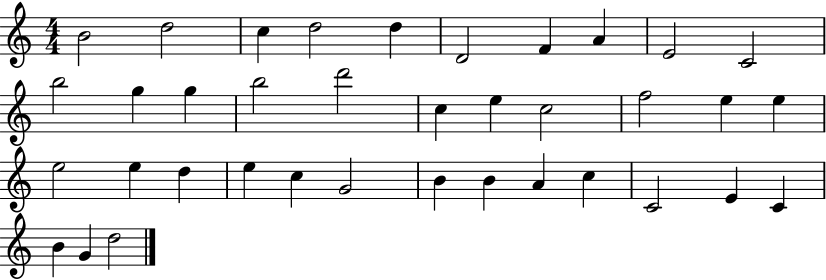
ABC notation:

X:1
T:
M:4/4
L:1/8
K:C
B4 d4 | c2 d4 d2 | D4 F2 A2 | E4 C4 |
b4 g2 g2 | b4 d'4 | c2 e2 c4 | f4 e2 e2 |
e4 e2 d2 | e2 c2 G4 | B2 B2 A2 c2 | C4 E2 C2 |
B2 G2 d4 |]